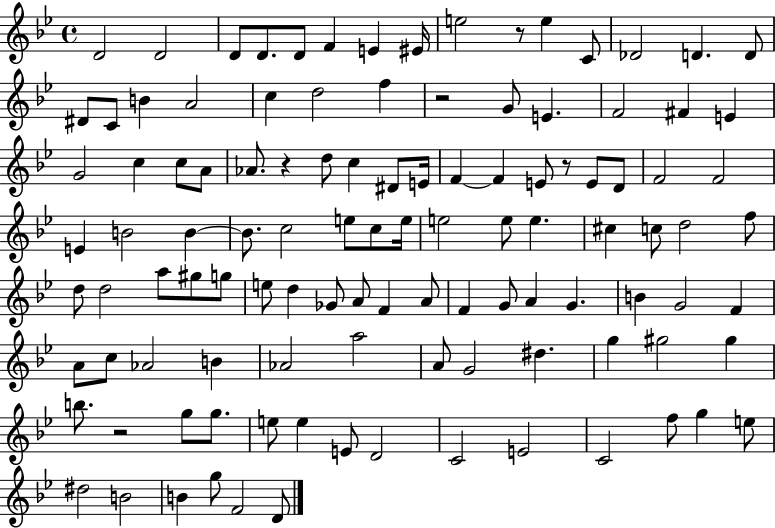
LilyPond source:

{
  \clef treble
  \time 4/4
  \defaultTimeSignature
  \key bes \major
  d'2 d'2 | d'8 d'8. d'8 f'4 e'4 eis'16 | e''2 r8 e''4 c'8 | des'2 d'4. d'8 | \break dis'8 c'8 b'4 a'2 | c''4 d''2 f''4 | r2 g'8 e'4. | f'2 fis'4 e'4 | \break g'2 c''4 c''8 a'8 | aes'8. r4 d''8 c''4 dis'8 e'16 | f'4~ f'4 e'8 r8 e'8 d'8 | f'2 f'2 | \break e'4 b'2 b'4~ | b'8. c''2 e''8 c''8 e''16 | e''2 e''8 e''4. | cis''4 c''8 d''2 f''8 | \break d''8 d''2 a''8 gis''8 g''8 | e''8 d''4 ges'8 a'8 f'4 a'8 | f'4 g'8 a'4 g'4. | b'4 g'2 f'4 | \break a'8 c''8 aes'2 b'4 | aes'2 a''2 | a'8 g'2 dis''4. | g''4 gis''2 gis''4 | \break b''8. r2 g''8 g''8. | e''8 e''4 e'8 d'2 | c'2 e'2 | c'2 f''8 g''4 e''8 | \break dis''2 b'2 | b'4 g''8 f'2 d'8 | \bar "|."
}